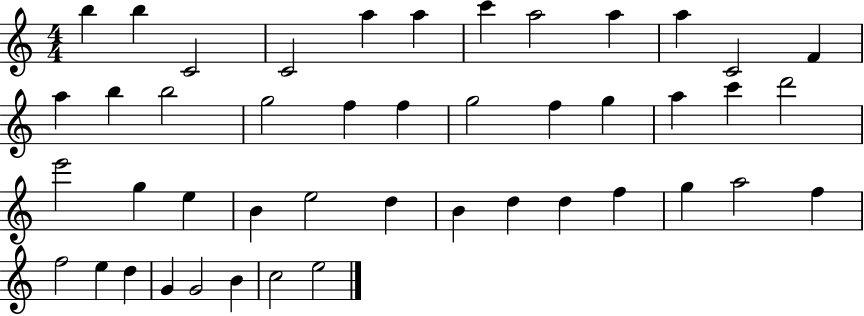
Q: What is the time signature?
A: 4/4